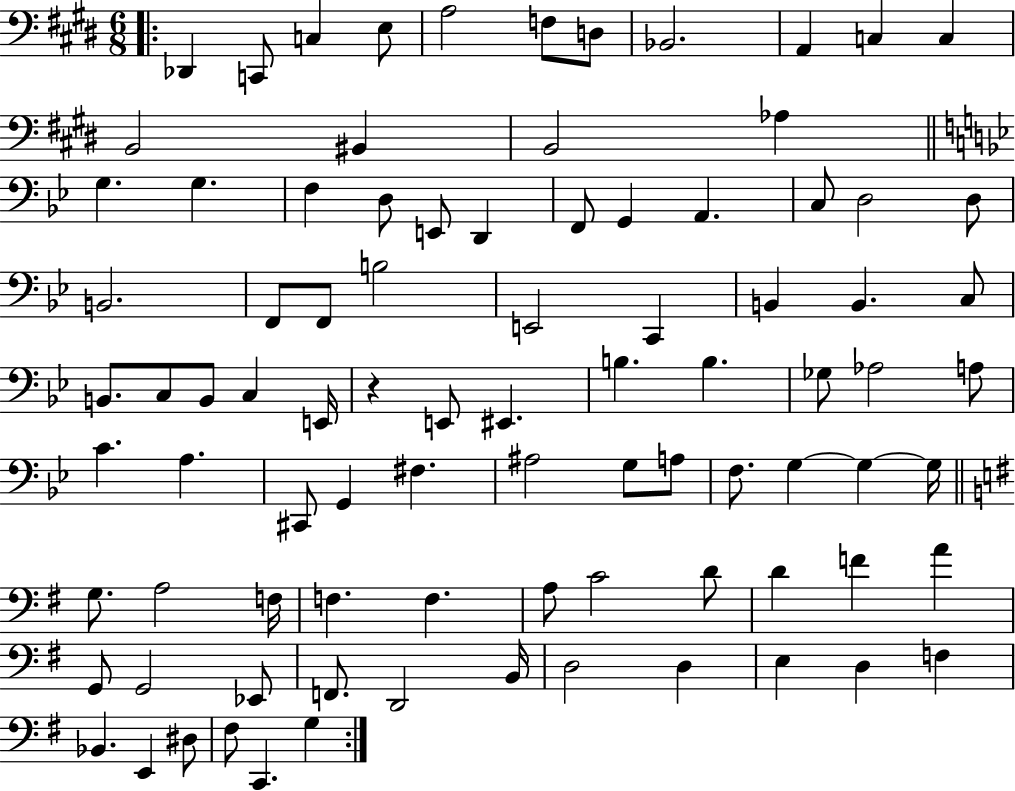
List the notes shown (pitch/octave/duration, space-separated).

Db2/q C2/e C3/q E3/e A3/h F3/e D3/e Bb2/h. A2/q C3/q C3/q B2/h B#2/q B2/h Ab3/q G3/q. G3/q. F3/q D3/e E2/e D2/q F2/e G2/q A2/q. C3/e D3/h D3/e B2/h. F2/e F2/e B3/h E2/h C2/q B2/q B2/q. C3/e B2/e. C3/e B2/e C3/q E2/s R/q E2/e E#2/q. B3/q. B3/q. Gb3/e Ab3/h A3/e C4/q. A3/q. C#2/e G2/q F#3/q. A#3/h G3/e A3/e F3/e. G3/q G3/q G3/s G3/e. A3/h F3/s F3/q. F3/q. A3/e C4/h D4/e D4/q F4/q A4/q G2/e G2/h Eb2/e F2/e. D2/h B2/s D3/h D3/q E3/q D3/q F3/q Bb2/q. E2/q D#3/e F#3/e C2/q. G3/q